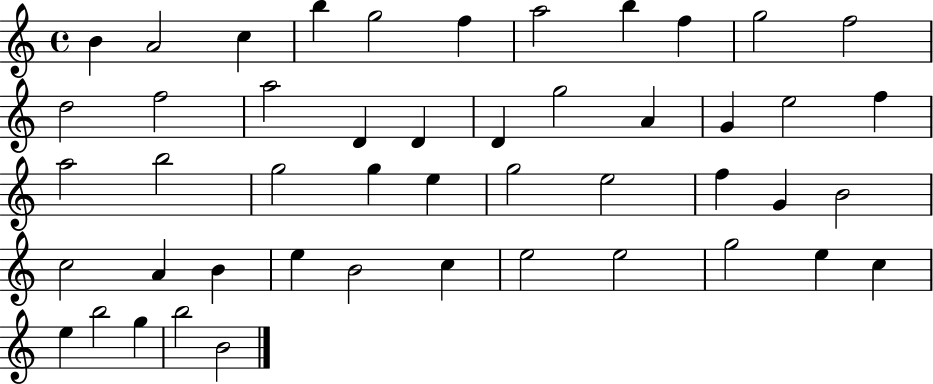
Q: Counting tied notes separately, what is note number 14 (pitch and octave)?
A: A5